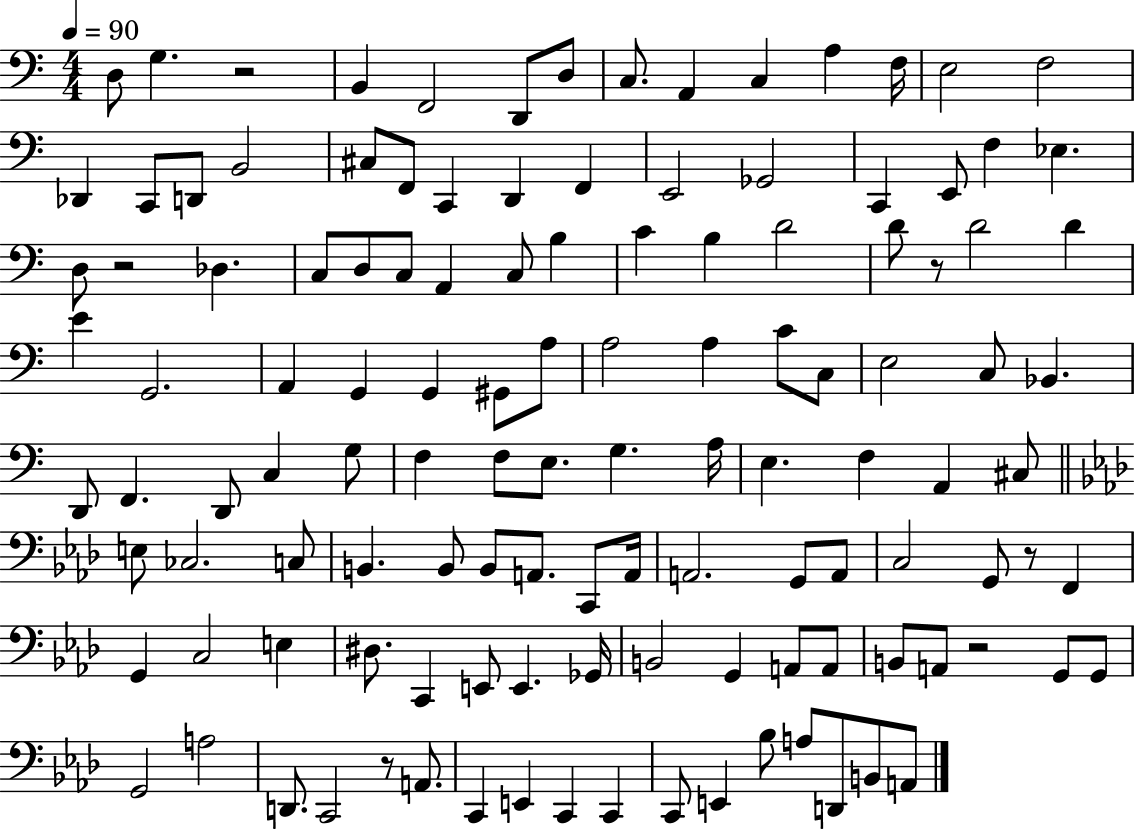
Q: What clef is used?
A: bass